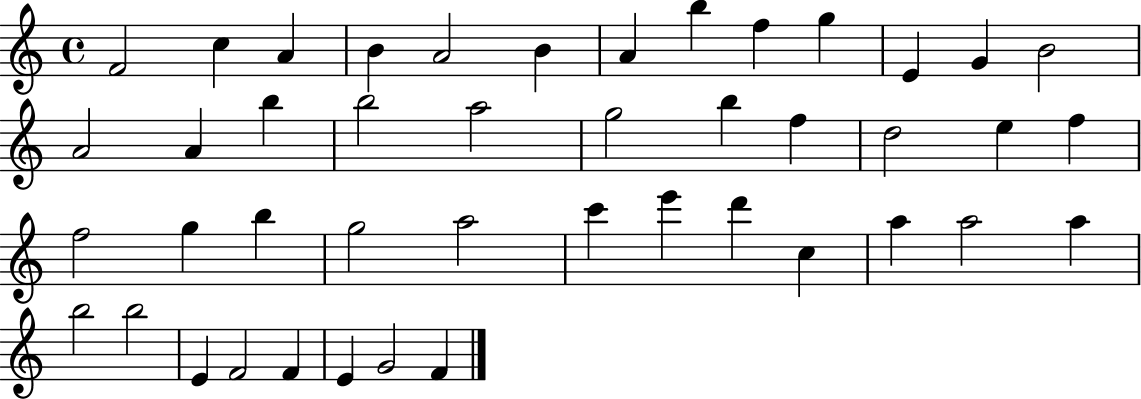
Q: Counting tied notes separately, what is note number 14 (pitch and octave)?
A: A4